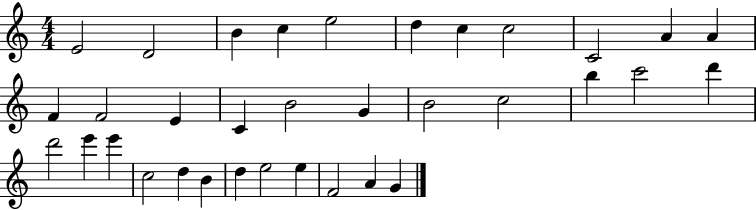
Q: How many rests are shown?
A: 0